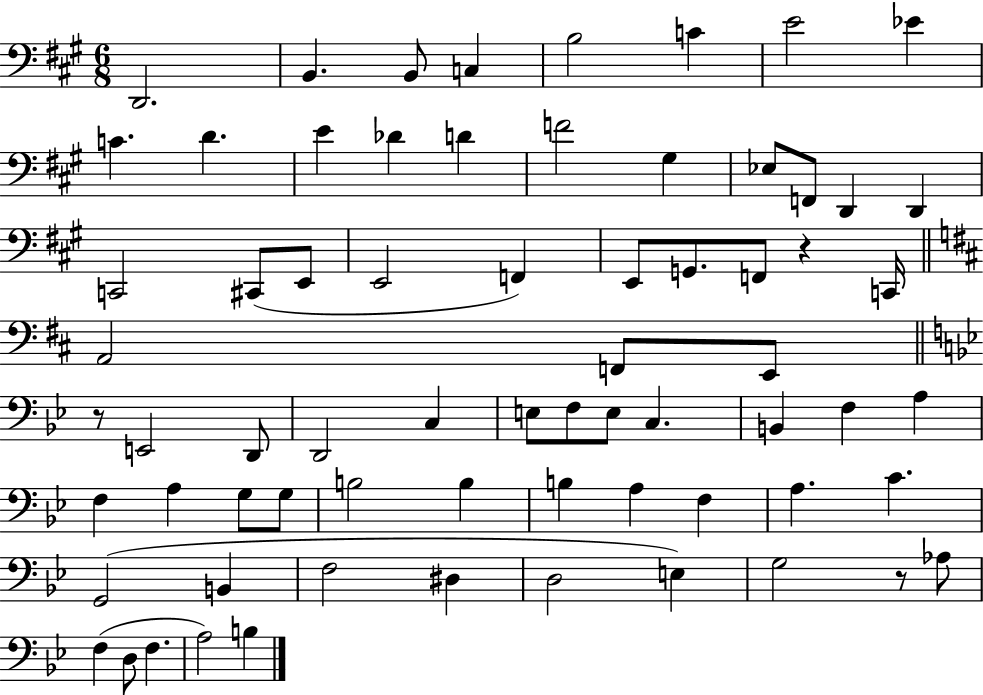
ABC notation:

X:1
T:
M:6/8
L:1/8
K:A clef=bass
D,,6 | B,,3 B,, =C,2 | B,4 =C2 | E4 _E2 |
=C3 D3 | E2 _D2 =D2 | =F4 G,2 | _E, =F,, D,,2 D,,2 |
=C,,4 (^C,, E,, | E,,4 =F,,2) | E,, =G,,3/2 =F,, z2 =C,,/2 ||
K:D clef=bass
A,,4 =F,, E,, ||
K:Bb clef=bass
z =E,,4 D,, | D,,4 C,2 | =E, F, =E, C,3 | =B,,2 F,2 A,2 |
F,2 A,2 G, G, | =B,4 =B,2 | =B,2 A,2 F,2 | A,3 C3 |
(G,,4 =B,,2 | F,4 ^D,2 | D,4 =E,2) | G,4 z _A, |
(F,2 D, F,3 | A,4) =B,2 |]